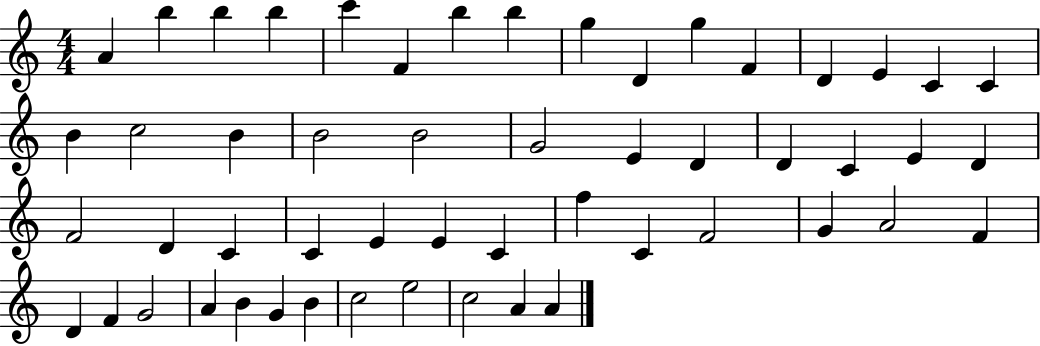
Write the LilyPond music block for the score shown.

{
  \clef treble
  \numericTimeSignature
  \time 4/4
  \key c \major
  a'4 b''4 b''4 b''4 | c'''4 f'4 b''4 b''4 | g''4 d'4 g''4 f'4 | d'4 e'4 c'4 c'4 | \break b'4 c''2 b'4 | b'2 b'2 | g'2 e'4 d'4 | d'4 c'4 e'4 d'4 | \break f'2 d'4 c'4 | c'4 e'4 e'4 c'4 | f''4 c'4 f'2 | g'4 a'2 f'4 | \break d'4 f'4 g'2 | a'4 b'4 g'4 b'4 | c''2 e''2 | c''2 a'4 a'4 | \break \bar "|."
}